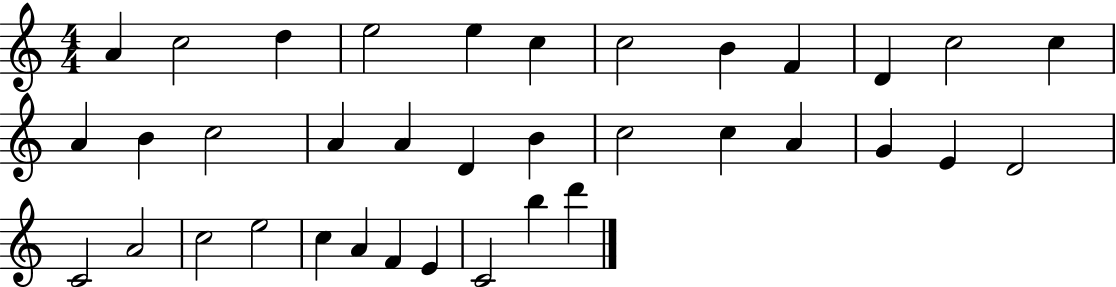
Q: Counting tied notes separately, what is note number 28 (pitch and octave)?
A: C5